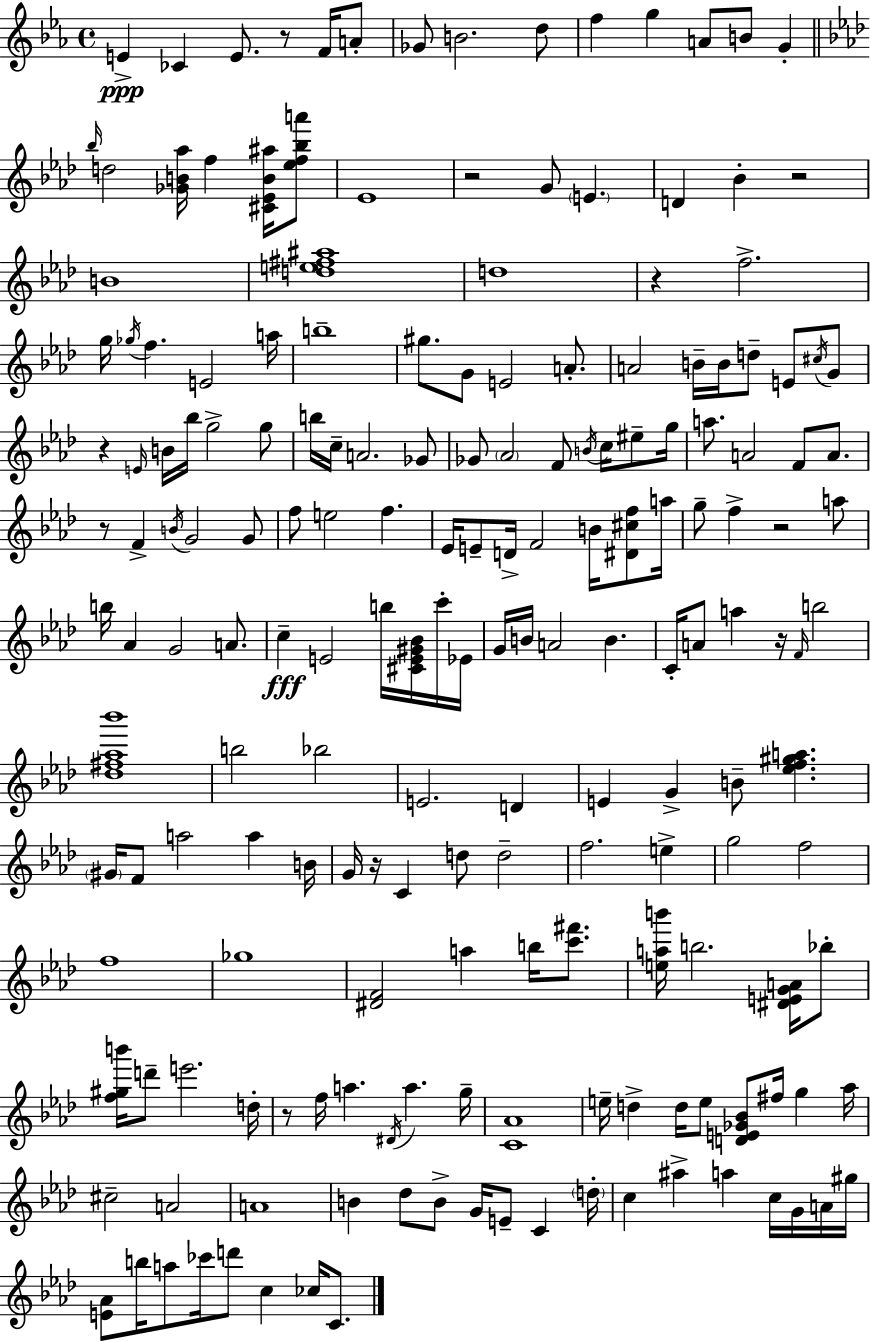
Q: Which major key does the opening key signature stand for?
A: Eb major